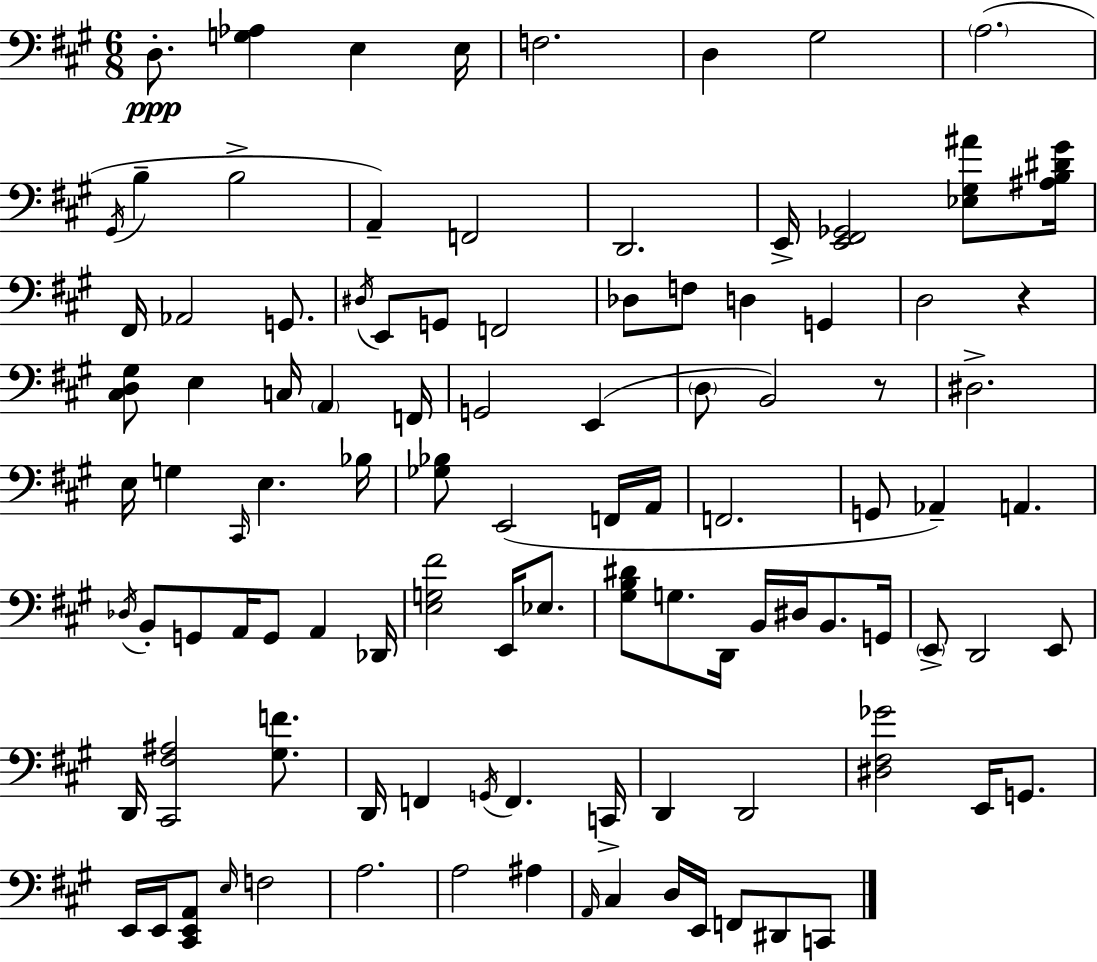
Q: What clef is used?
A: bass